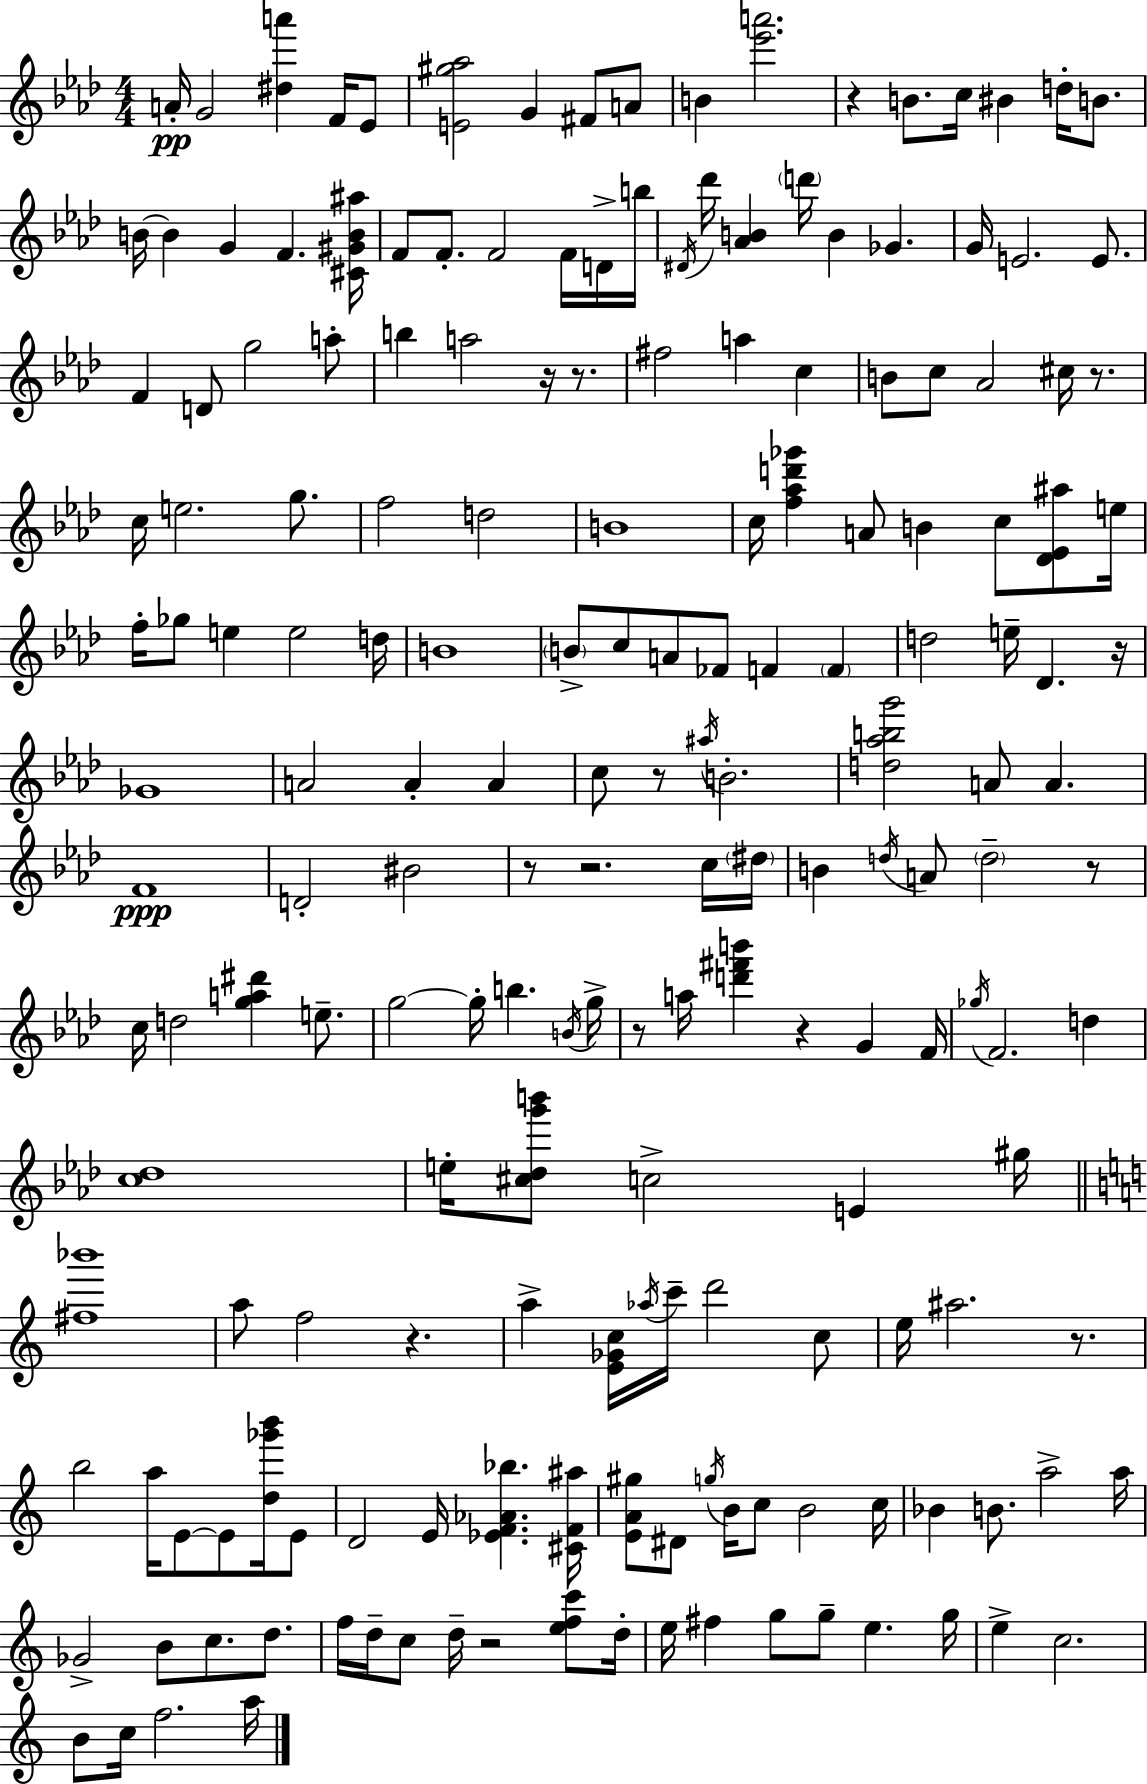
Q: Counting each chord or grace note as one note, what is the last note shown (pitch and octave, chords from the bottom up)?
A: A5